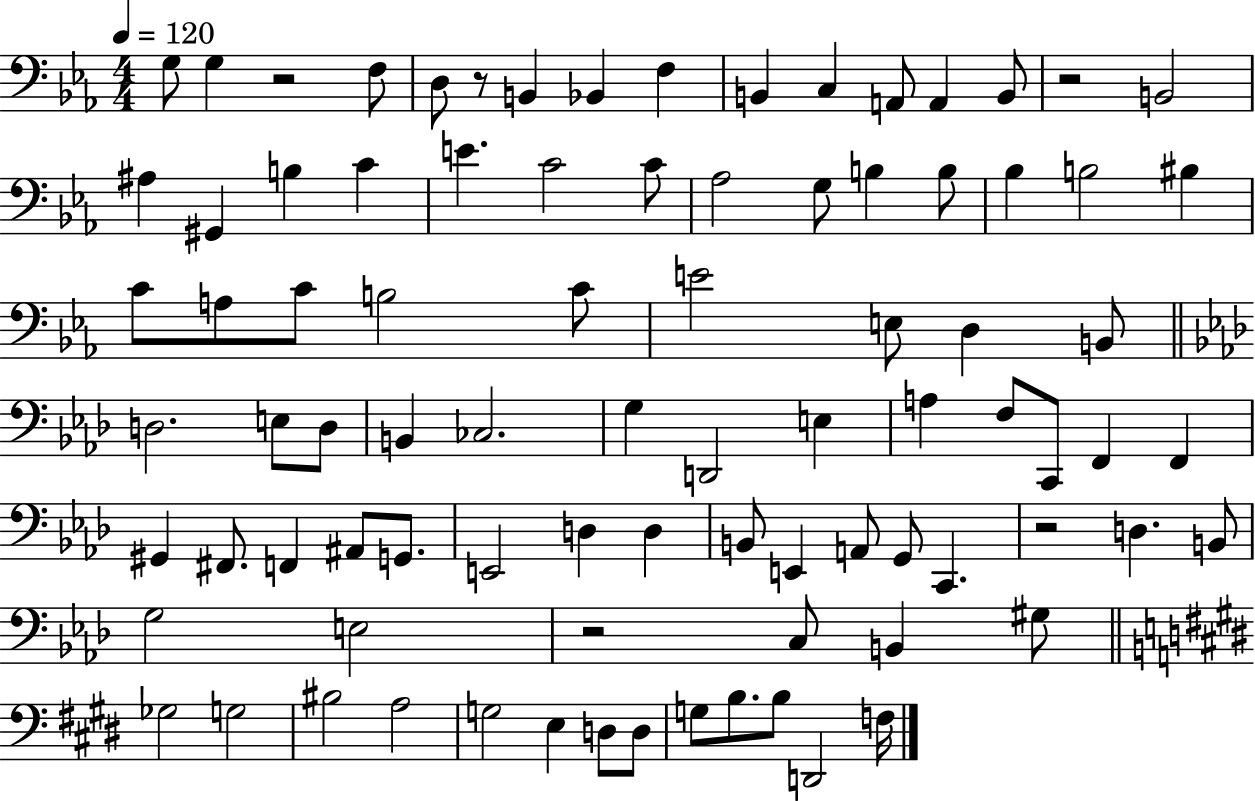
X:1
T:
M:4/4
L:1/8
Q:1/4=120
K:Eb clef=bass
G, G,2 z4 F, | D, z =B,,2 _B,,2 F,2 | =B,,2 C,2 =A,, =A,,2 =B,, | z4 =B,,4 |
^A,2 ^G,,2 =B,2 C2 | =E3 C4 C | A,4 G, =B,2 =B, | B,2 =B,4 ^B,2 |
C =A, C =B,4 C | =E4 =E, D,2 =B,, ||
K:Ab clef=bass
=D,6 =E, =D, | =B,,2 _C,6 | G,2 =D,,4 =E,2 | =A,2 F, C,, F,,2 F,,2 |
^G,,2 ^F,,3/2 =F,,2 ^A,, =G,,3/2 | =E,,4 =D,2 =D,2 | =B,, =E,,2 =A,, G,, C,,3 | z4 =D,3 =B,, |
G,4 =E,4 | z4 C, =B,,2 ^G, ||
K:E clef=bass
_G,4 =G,4 | ^B,4 A,4 | =G,4 E,2 =D, =D, | =G, B,3/2 B, =D,,4 =F,/2 |]